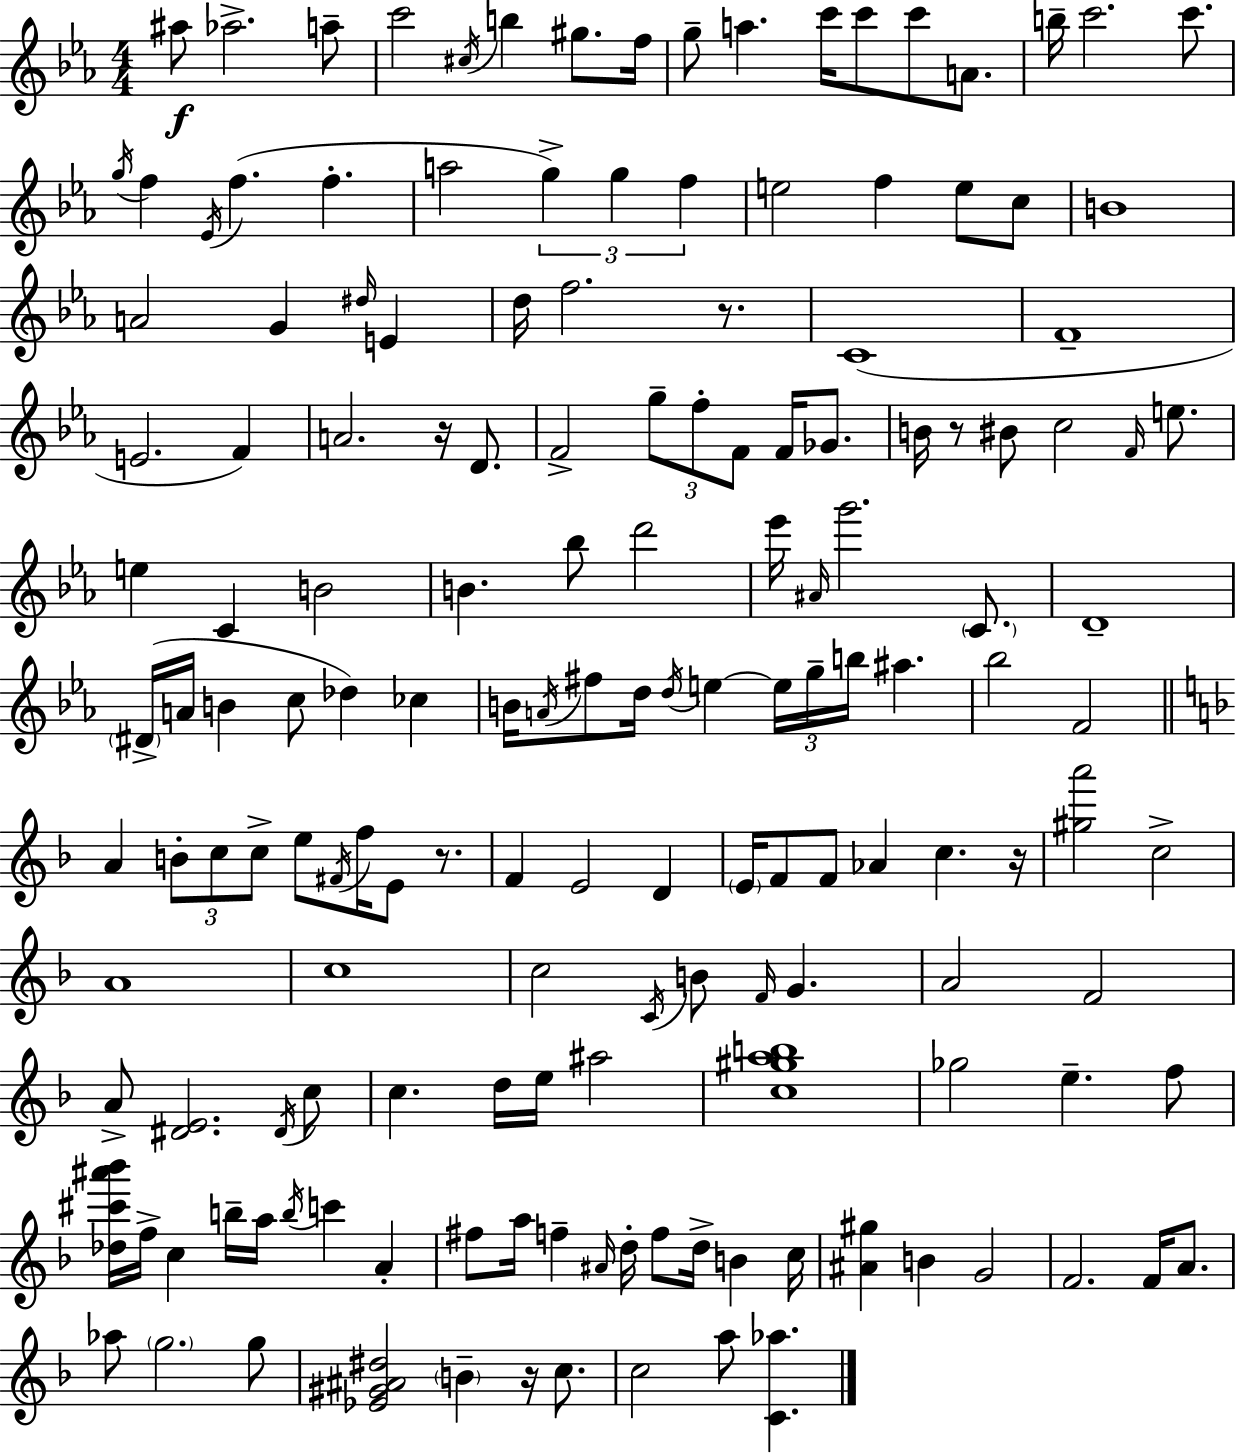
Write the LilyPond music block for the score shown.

{
  \clef treble
  \numericTimeSignature
  \time 4/4
  \key c \minor
  ais''8\f aes''2.-> a''8-- | c'''2 \acciaccatura { cis''16 } b''4 gis''8. f''16 | g''8-- a''4. c'''16 c'''8 c'''8 a'8. | b''16-- c'''2. c'''8. | \break \acciaccatura { g''16 } f''4 \acciaccatura { ees'16 }( f''4. f''4.-. | a''2 \tuplet 3/2 { g''4->) g''4 f''4 } | e''2 f''4 e''8 c''8 | b'1 | \break a'2 g'4 \grace { dis''16 } e'4 | d''16 f''2. r8. | c'1( | f'1-- | \break e'2. f'4) | a'2. r16 d'8. | f'2-> \tuplet 3/2 { g''8-- f''8-. f'8 } f'16 ges'8. | b'16 r8 bis'8 c''2 \grace { f'16 } e''8. | \break e''4 c'4 b'2 | b'4. bes''8 d'''2 | ees'''16 \grace { ais'16 } g'''2. \parenthesize c'8. | d'1-- | \break \parenthesize dis'16->( a'16 b'4 c''8 des''4) ces''4 | b'16 \acciaccatura { a'16 } fis''8 d''16 \acciaccatura { d''16 } e''4~ \tuplet 3/2 { e''16 g''16-- b''16 } ais''4. | bes''2 f'2 | \bar "||" \break \key d \minor a'4 \tuplet 3/2 { b'8-. c''8 c''8-> } e''8 \acciaccatura { fis'16 } f''16 e'8 r8. | f'4 e'2 d'4 | \parenthesize e'16 f'8 f'8 aes'4 c''4. r16 | <gis'' a'''>2 c''2-> | \break a'1 | c''1 | c''2 \acciaccatura { c'16 } b'8 \grace { f'16 } g'4. | a'2 f'2 | \break a'8-> <dis' e'>2. \acciaccatura { dis'16 } c''8 | c''4. d''16 e''16 ais''2 | <c'' gis'' a'' b''>1 | ges''2 e''4.-- f''8 | \break <des'' cis''' ais''' bes'''>16 f''16-> c''4 b''16-- a''16 \acciaccatura { b''16 } c'''4 a'4-. | fis''8 a''16 f''4-- \grace { ais'16 } d''16-. f''8 d''16-> b'4 c''16 | <ais' gis''>4 b'4 g'2 | f'2. f'16 a'8. | \break aes''8 \parenthesize g''2. g''8 | <ees' gis' ais' dis''>2 \parenthesize b'4-- r16 c''8. | c''2 a''8 <c' aes''>4. | \bar "|."
}